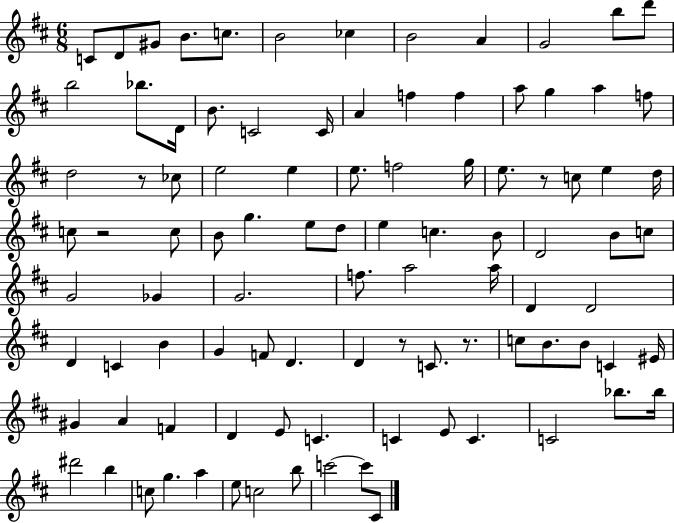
{
  \clef treble
  \numericTimeSignature
  \time 6/8
  \key d \major
  c'8 d'8 gis'8 b'8. c''8. | b'2 ces''4 | b'2 a'4 | g'2 b''8 d'''8 | \break b''2 bes''8. d'16 | b'8. c'2 c'16 | a'4 f''4 f''4 | a''8 g''4 a''4 f''8 | \break d''2 r8 ces''8 | e''2 e''4 | e''8. f''2 g''16 | e''8. r8 c''8 e''4 d''16 | \break c''8 r2 c''8 | b'8 g''4. e''8 d''8 | e''4 c''4. b'8 | d'2 b'8 c''8 | \break g'2 ges'4 | g'2. | f''8. a''2 a''16 | d'4 d'2 | \break d'4 c'4 b'4 | g'4 f'8 d'4. | d'4 r8 c'8. r8. | c''8 b'8. b'8 c'4 eis'16 | \break gis'4 a'4 f'4 | d'4 e'8 c'4. | c'4 e'8 c'4. | c'2 bes''8. bes''16 | \break dis'''2 b''4 | c''8 g''4. a''4 | e''8 c''2 b''8 | c'''2~ c'''8 cis'8 | \break \bar "|."
}